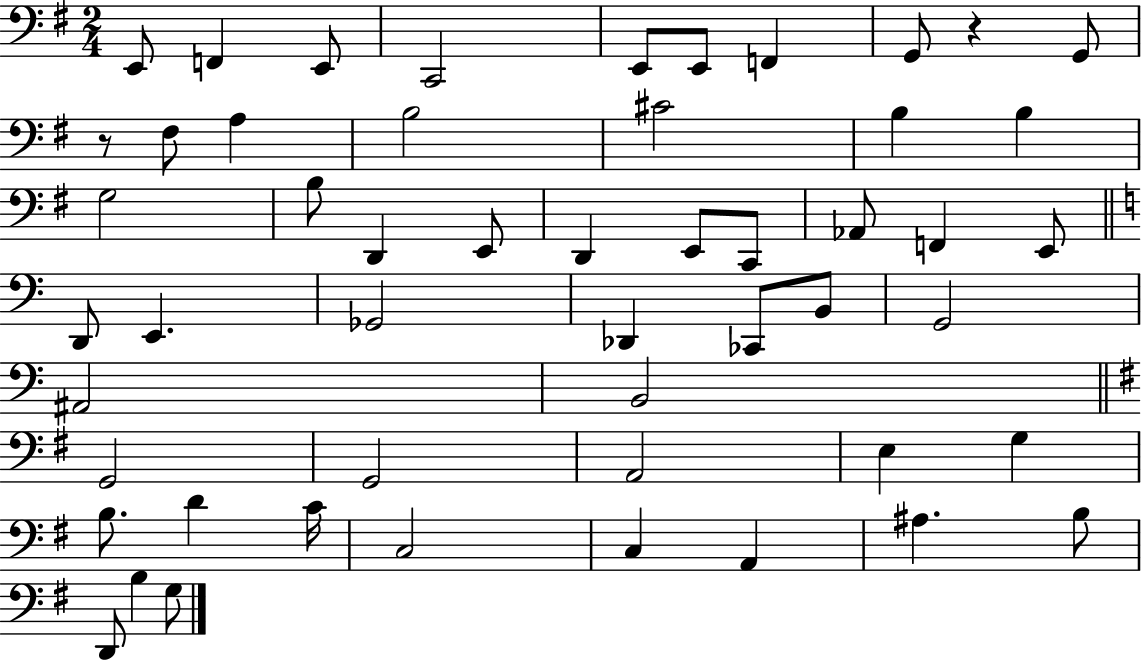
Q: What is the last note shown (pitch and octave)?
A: G3